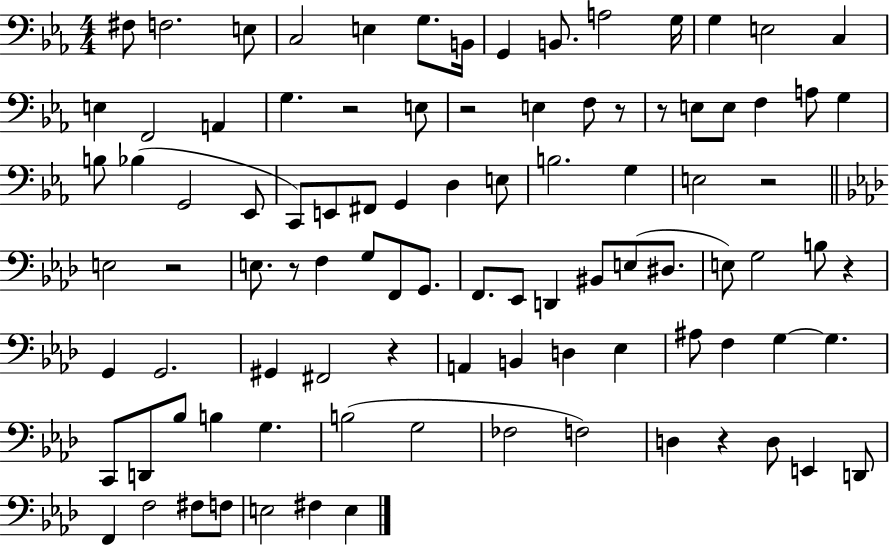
{
  \clef bass
  \numericTimeSignature
  \time 4/4
  \key ees \major
  fis8 f2. e8 | c2 e4 g8. b,16 | g,4 b,8. a2 g16 | g4 e2 c4 | \break e4 f,2 a,4 | g4. r2 e8 | r2 e4 f8 r8 | r8 e8 e8 f4 a8 g4 | \break b8 bes4( g,2 ees,8 | c,8) e,8 fis,8 g,4 d4 e8 | b2. g4 | e2 r2 | \break \bar "||" \break \key aes \major e2 r2 | e8. r8 f4 g8 f,8 g,8. | f,8. ees,8 d,4 bis,8 e8( dis8. | e8) g2 b8 r4 | \break g,4 g,2. | gis,4 fis,2 r4 | a,4 b,4 d4 ees4 | ais8 f4 g4~ g4. | \break c,8 d,8 bes8 b4 g4. | b2( g2 | fes2 f2) | d4 r4 d8 e,4 d,8 | \break f,4 f2 fis8 f8 | e2 fis4 e4 | \bar "|."
}